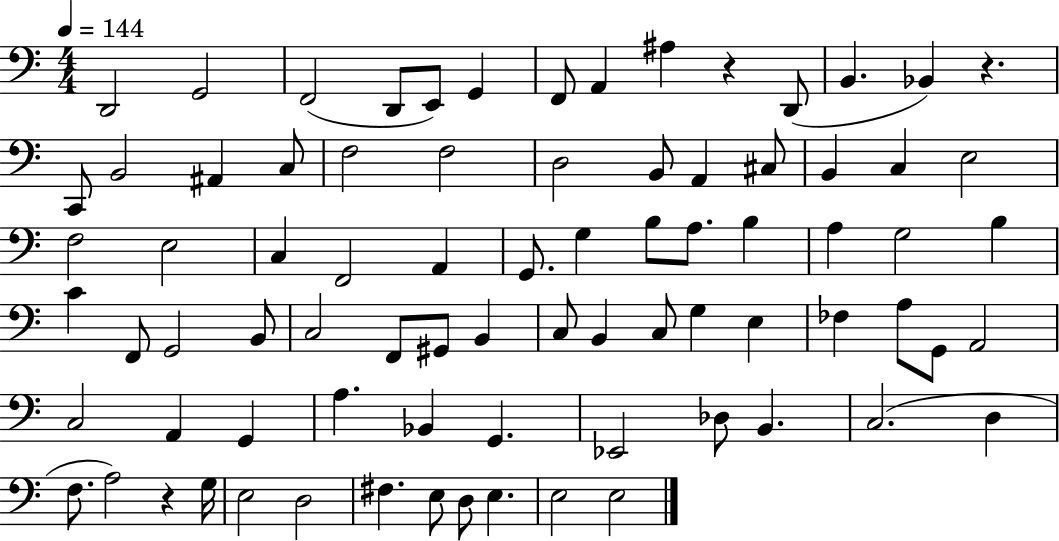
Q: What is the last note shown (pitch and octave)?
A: E3